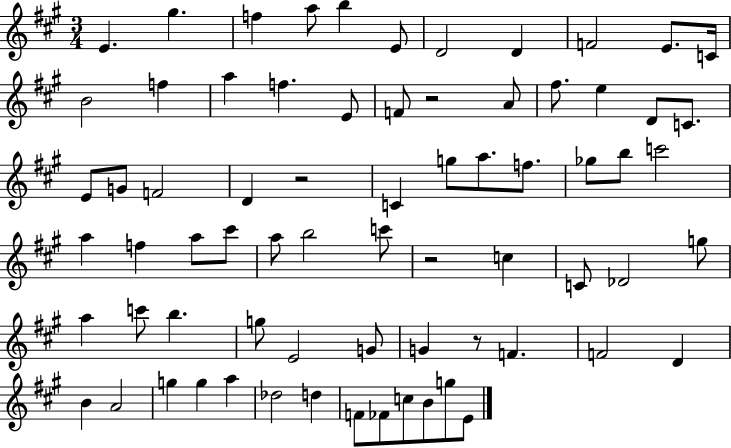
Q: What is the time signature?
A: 3/4